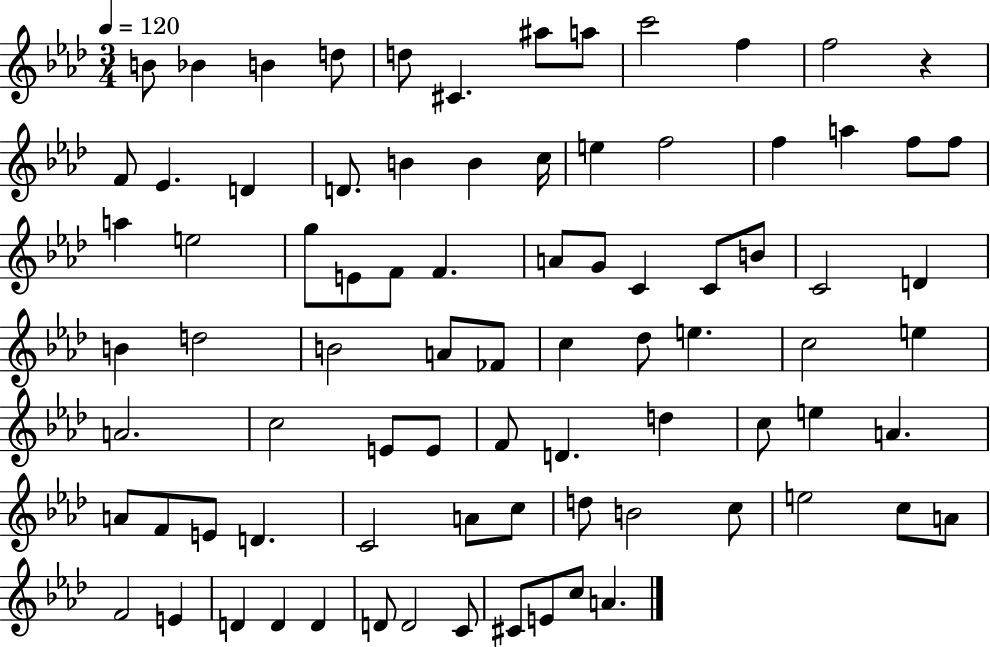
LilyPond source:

{
  \clef treble
  \numericTimeSignature
  \time 3/4
  \key aes \major
  \tempo 4 = 120
  b'8 bes'4 b'4 d''8 | d''8 cis'4. ais''8 a''8 | c'''2 f''4 | f''2 r4 | \break f'8 ees'4. d'4 | d'8. b'4 b'4 c''16 | e''4 f''2 | f''4 a''4 f''8 f''8 | \break a''4 e''2 | g''8 e'8 f'8 f'4. | a'8 g'8 c'4 c'8 b'8 | c'2 d'4 | \break b'4 d''2 | b'2 a'8 fes'8 | c''4 des''8 e''4. | c''2 e''4 | \break a'2. | c''2 e'8 e'8 | f'8 d'4. d''4 | c''8 e''4 a'4. | \break a'8 f'8 e'8 d'4. | c'2 a'8 c''8 | d''8 b'2 c''8 | e''2 c''8 a'8 | \break f'2 e'4 | d'4 d'4 d'4 | d'8 d'2 c'8 | cis'8 e'8 c''8 a'4. | \break \bar "|."
}